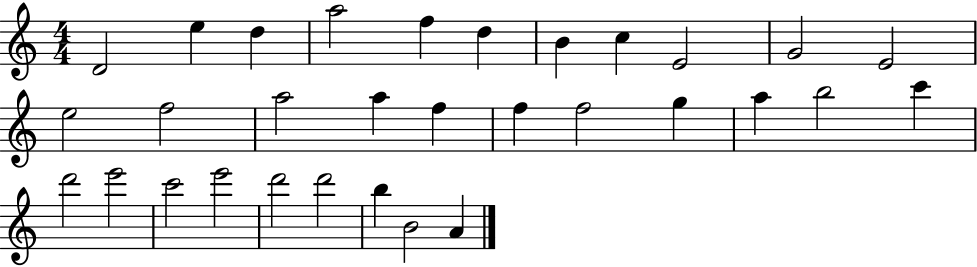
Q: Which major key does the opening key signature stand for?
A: C major